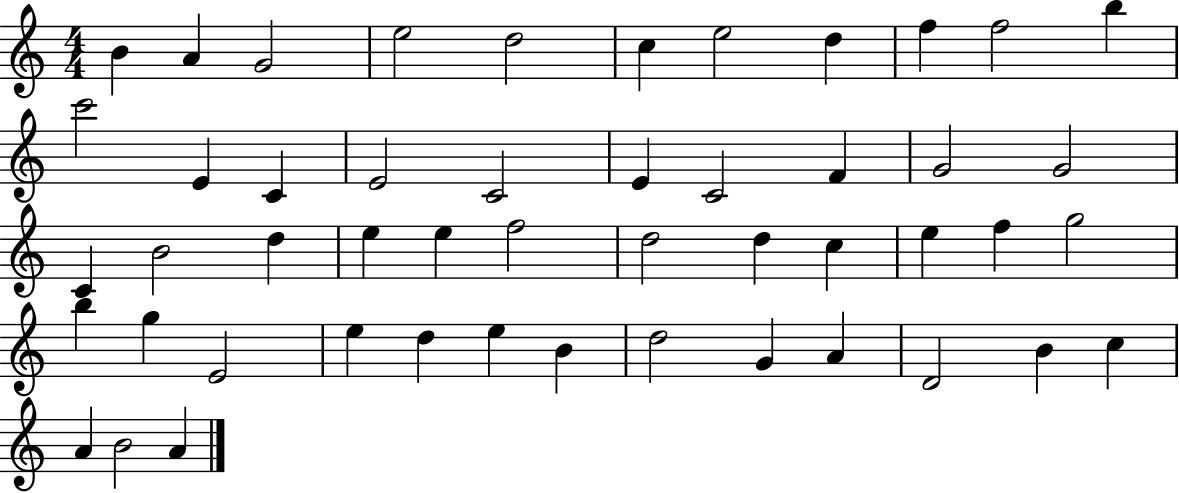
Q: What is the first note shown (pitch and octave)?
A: B4